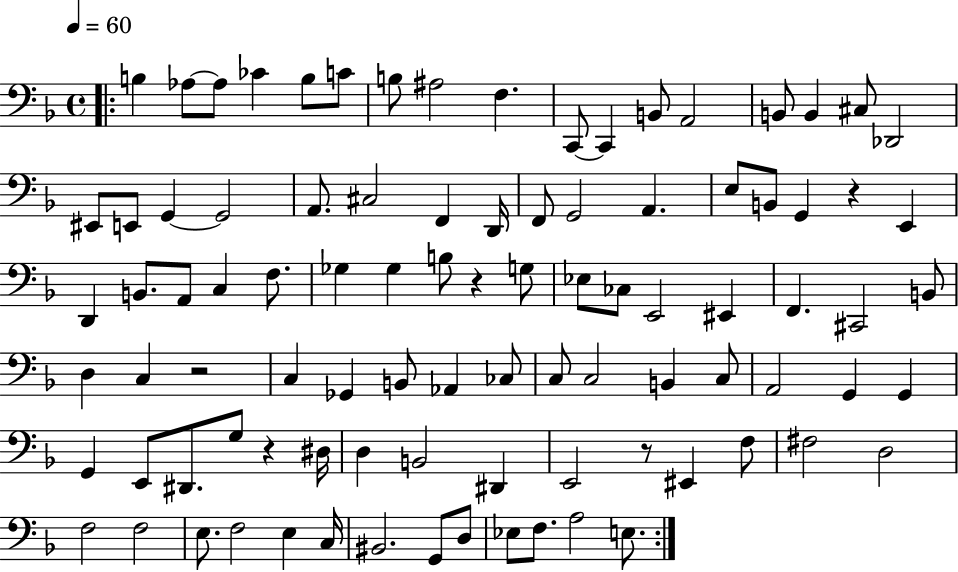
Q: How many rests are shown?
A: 5